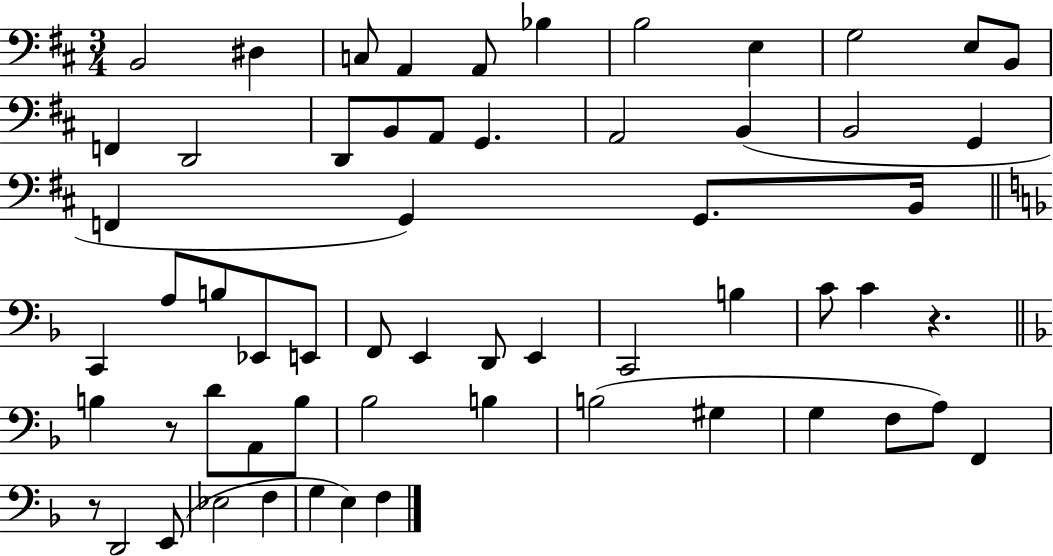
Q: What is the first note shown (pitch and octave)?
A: B2